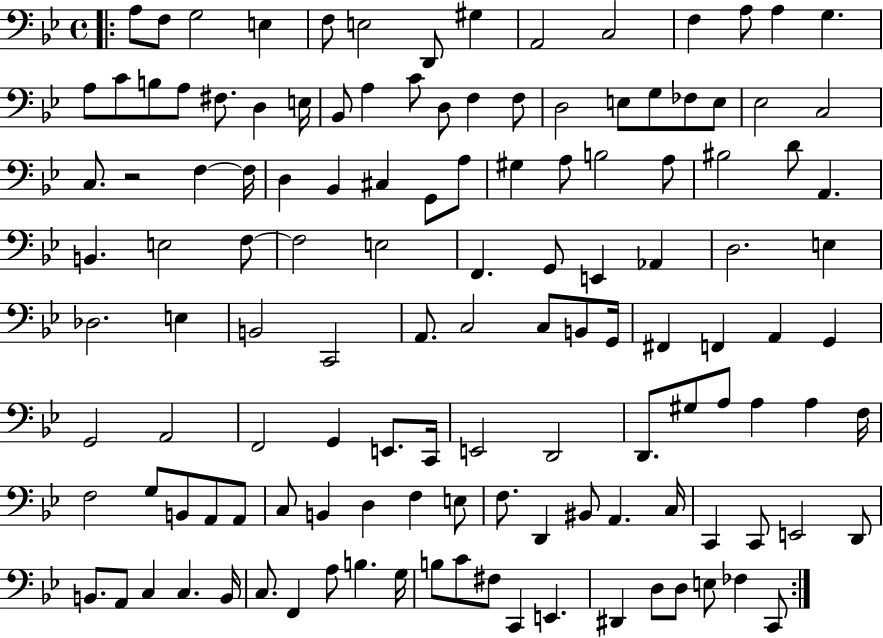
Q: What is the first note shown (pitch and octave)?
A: A3